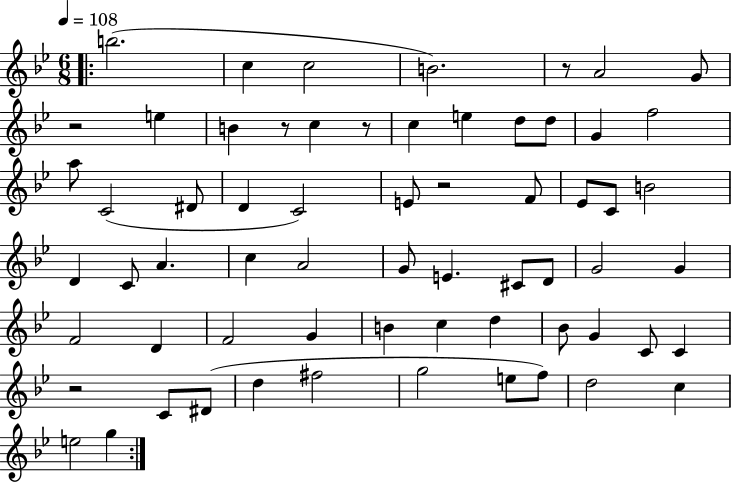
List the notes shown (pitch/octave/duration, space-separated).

B5/h. C5/q C5/h B4/h. R/e A4/h G4/e R/h E5/q B4/q R/e C5/q R/e C5/q E5/q D5/e D5/e G4/q F5/h A5/e C4/h D#4/e D4/q C4/h E4/e R/h F4/e Eb4/e C4/e B4/h D4/q C4/e A4/q. C5/q A4/h G4/e E4/q. C#4/e D4/e G4/h G4/q F4/h D4/q F4/h G4/q B4/q C5/q D5/q Bb4/e G4/q C4/e C4/q R/h C4/e D#4/e D5/q F#5/h G5/h E5/e F5/e D5/h C5/q E5/h G5/q